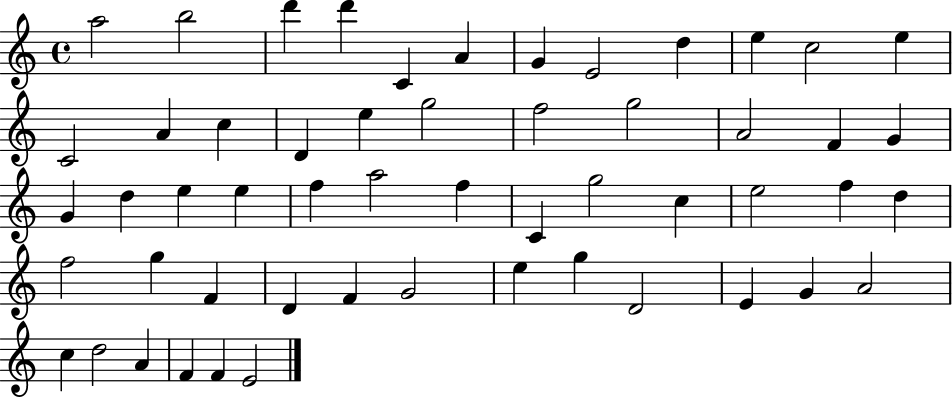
{
  \clef treble
  \time 4/4
  \defaultTimeSignature
  \key c \major
  a''2 b''2 | d'''4 d'''4 c'4 a'4 | g'4 e'2 d''4 | e''4 c''2 e''4 | \break c'2 a'4 c''4 | d'4 e''4 g''2 | f''2 g''2 | a'2 f'4 g'4 | \break g'4 d''4 e''4 e''4 | f''4 a''2 f''4 | c'4 g''2 c''4 | e''2 f''4 d''4 | \break f''2 g''4 f'4 | d'4 f'4 g'2 | e''4 g''4 d'2 | e'4 g'4 a'2 | \break c''4 d''2 a'4 | f'4 f'4 e'2 | \bar "|."
}